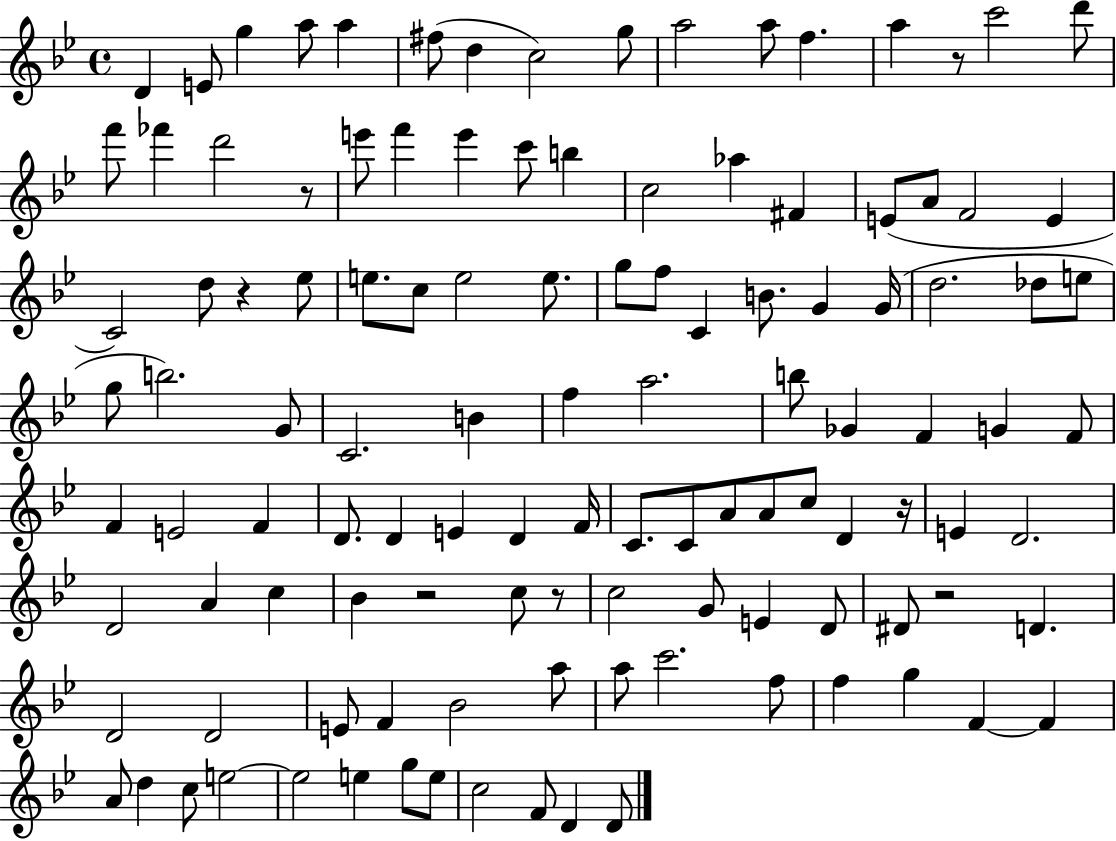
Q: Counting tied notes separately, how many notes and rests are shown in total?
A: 117